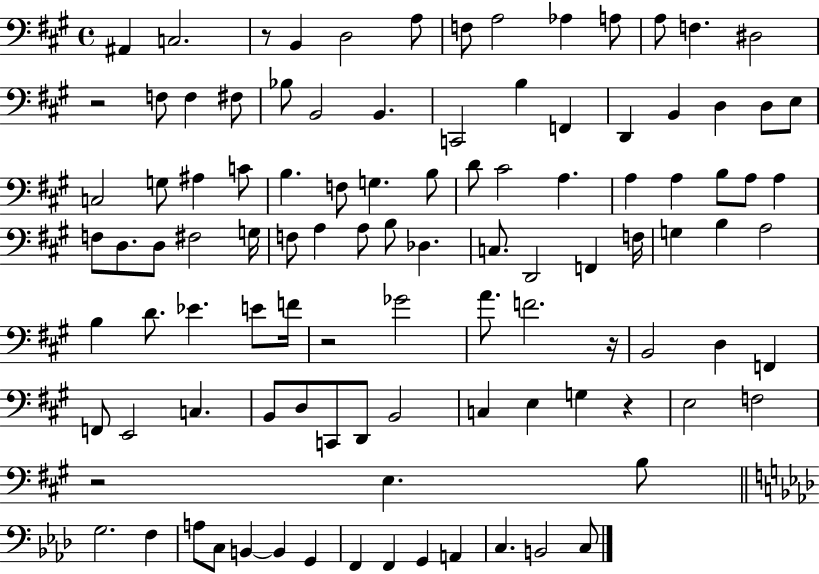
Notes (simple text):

A#2/q C3/h. R/e B2/q D3/h A3/e F3/e A3/h Ab3/q A3/e A3/e F3/q. D#3/h R/h F3/e F3/q F#3/e Bb3/e B2/h B2/q. C2/h B3/q F2/q D2/q B2/q D3/q D3/e E3/e C3/h G3/e A#3/q C4/e B3/q. F3/e G3/q. B3/e D4/e C#4/h A3/q. A3/q A3/q B3/e A3/e A3/q F3/e D3/e. D3/e F#3/h G3/s F3/e A3/q A3/e B3/e Db3/q. C3/e. D2/h F2/q F3/s G3/q B3/q A3/h B3/q D4/e. Eb4/q. E4/e F4/s R/h Gb4/h A4/e. F4/h. R/s B2/h D3/q F2/q F2/e E2/h C3/q. B2/e D3/e C2/e D2/e B2/h C3/q E3/q G3/q R/q E3/h F3/h R/h E3/q. B3/e G3/h. F3/q A3/e C3/e B2/q B2/q G2/q F2/q F2/q G2/q A2/q C3/q. B2/h C3/e